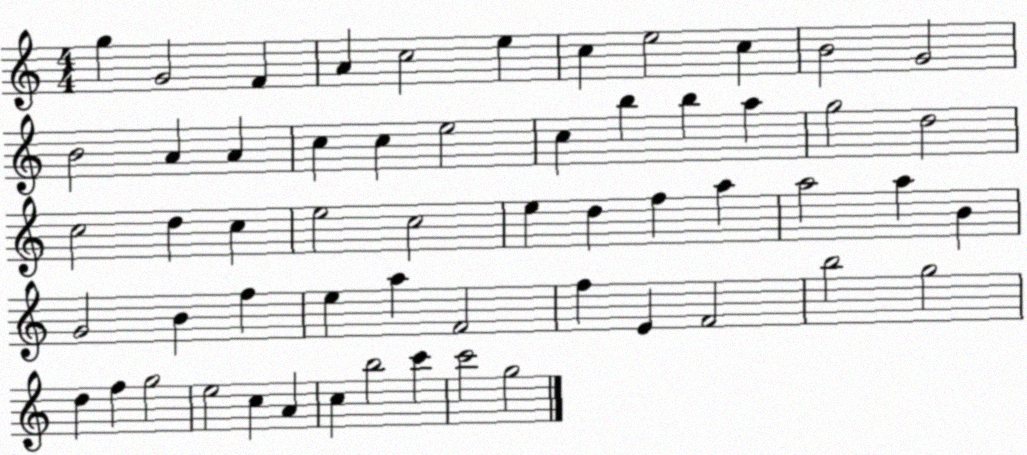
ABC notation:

X:1
T:
M:4/4
L:1/8
K:C
g2 G4 F2 | A2 c4 e2 | c2 e4 c2 | B4 G4 |
B4 A2 A2 | c2 c2 e4 | c2 b2 b2 a2 | g4 d4 |
c4 d2 c2 | e4 c4 | e2 d2 f2 a2 | a4 a2 B2 |
G4 B2 f2 | e2 a2 F4 | f2 E2 F4 | b4 g4 |
d2 f2 g4 | e4 c2 A2 | c2 b4 c'2 | c'4 g4 |]